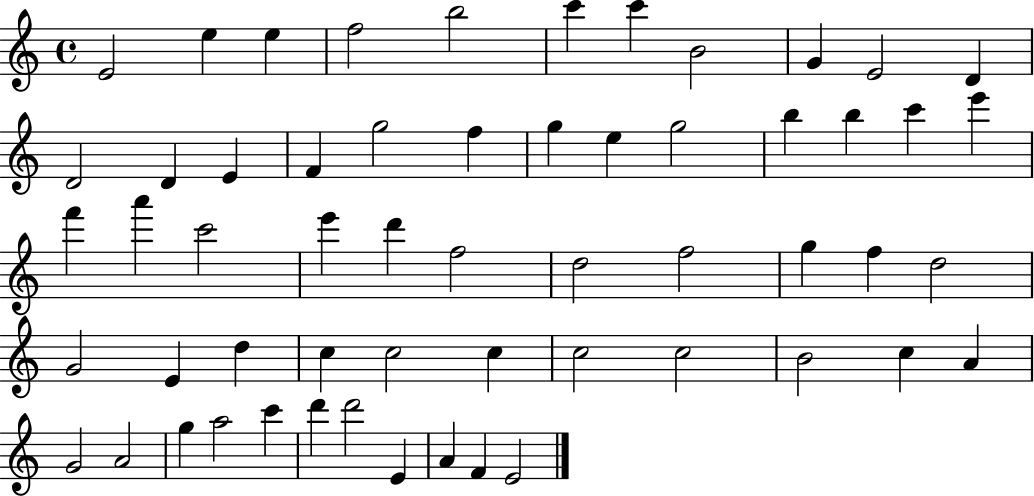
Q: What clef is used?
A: treble